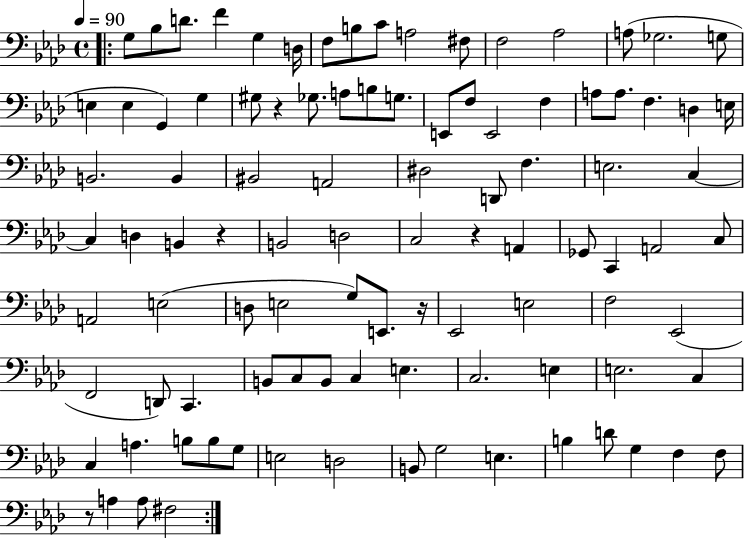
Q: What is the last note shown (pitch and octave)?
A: F#3